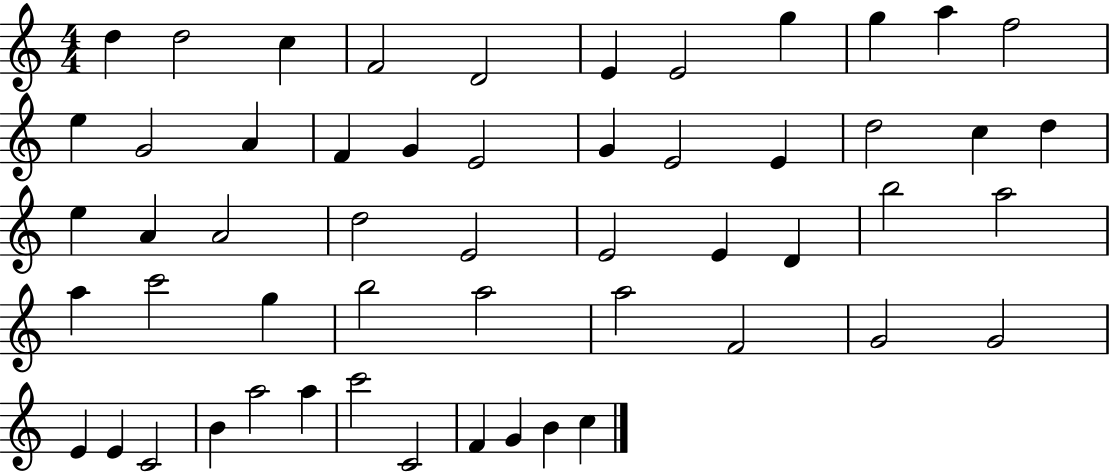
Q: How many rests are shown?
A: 0